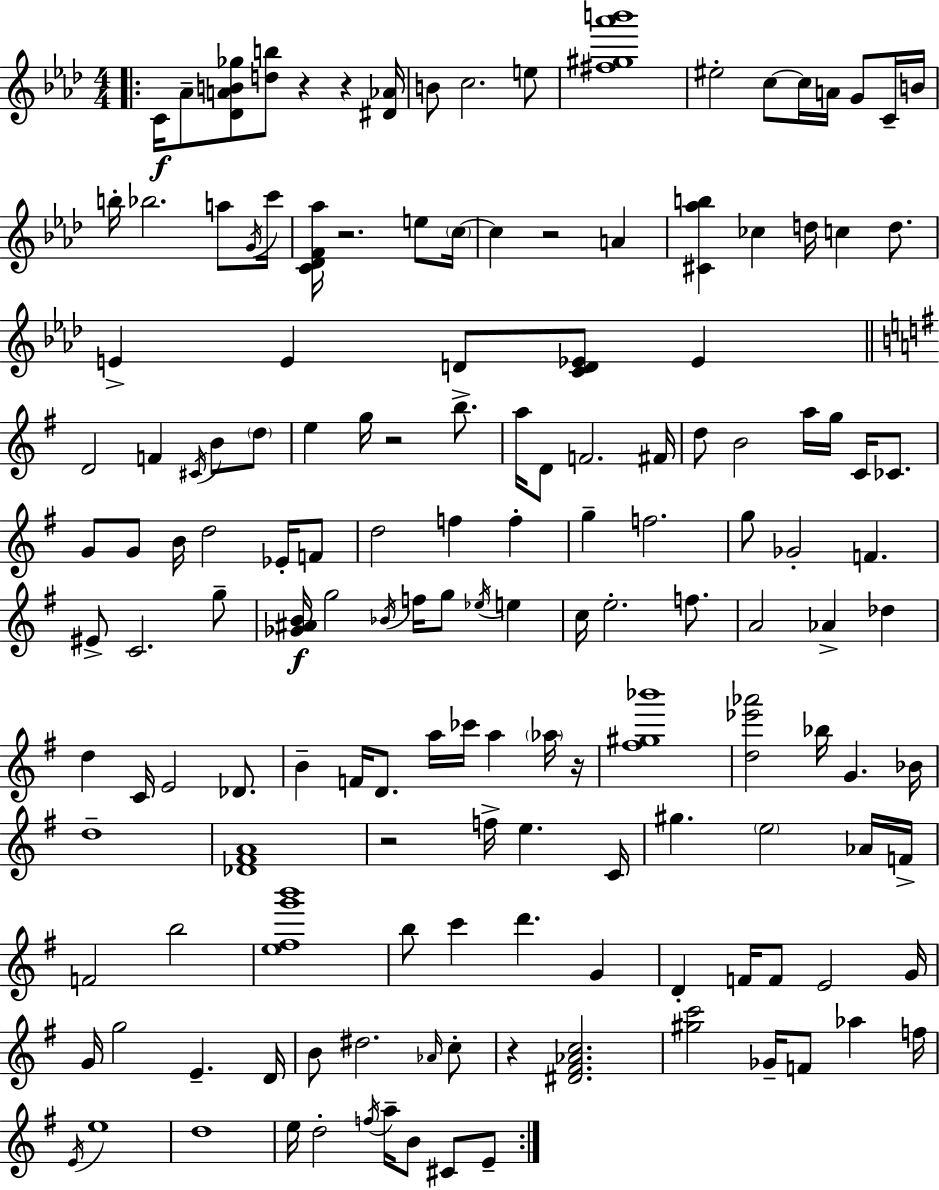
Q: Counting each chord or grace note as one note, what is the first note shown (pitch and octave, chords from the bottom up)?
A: C4